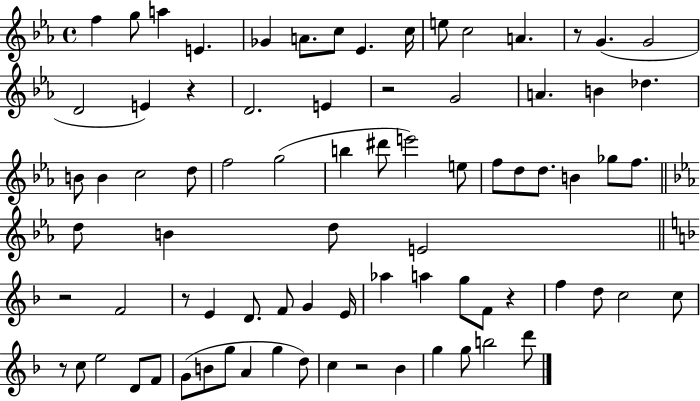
F5/q G5/e A5/q E4/q. Gb4/q A4/e. C5/e Eb4/q. C5/s E5/e C5/h A4/q. R/e G4/q. G4/h D4/h E4/q R/q D4/h. E4/q R/h G4/h A4/q. B4/q Db5/q. B4/e B4/q C5/h D5/e F5/h G5/h B5/q D#6/e E6/h E5/e F5/e D5/e D5/e. B4/q Gb5/e F5/e. D5/e B4/q D5/e E4/h R/h F4/h R/e E4/q D4/e. F4/e G4/q E4/s Ab5/q A5/q G5/e F4/e R/q F5/q D5/e C5/h C5/e R/e C5/e E5/h D4/e F4/e G4/e B4/e G5/e A4/q G5/q D5/e C5/q R/h Bb4/q G5/q G5/e B5/h D6/e